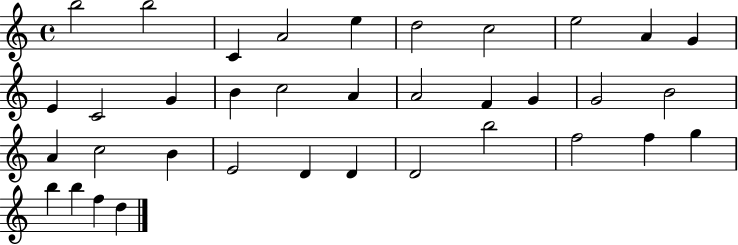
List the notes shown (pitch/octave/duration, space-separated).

B5/h B5/h C4/q A4/h E5/q D5/h C5/h E5/h A4/q G4/q E4/q C4/h G4/q B4/q C5/h A4/q A4/h F4/q G4/q G4/h B4/h A4/q C5/h B4/q E4/h D4/q D4/q D4/h B5/h F5/h F5/q G5/q B5/q B5/q F5/q D5/q